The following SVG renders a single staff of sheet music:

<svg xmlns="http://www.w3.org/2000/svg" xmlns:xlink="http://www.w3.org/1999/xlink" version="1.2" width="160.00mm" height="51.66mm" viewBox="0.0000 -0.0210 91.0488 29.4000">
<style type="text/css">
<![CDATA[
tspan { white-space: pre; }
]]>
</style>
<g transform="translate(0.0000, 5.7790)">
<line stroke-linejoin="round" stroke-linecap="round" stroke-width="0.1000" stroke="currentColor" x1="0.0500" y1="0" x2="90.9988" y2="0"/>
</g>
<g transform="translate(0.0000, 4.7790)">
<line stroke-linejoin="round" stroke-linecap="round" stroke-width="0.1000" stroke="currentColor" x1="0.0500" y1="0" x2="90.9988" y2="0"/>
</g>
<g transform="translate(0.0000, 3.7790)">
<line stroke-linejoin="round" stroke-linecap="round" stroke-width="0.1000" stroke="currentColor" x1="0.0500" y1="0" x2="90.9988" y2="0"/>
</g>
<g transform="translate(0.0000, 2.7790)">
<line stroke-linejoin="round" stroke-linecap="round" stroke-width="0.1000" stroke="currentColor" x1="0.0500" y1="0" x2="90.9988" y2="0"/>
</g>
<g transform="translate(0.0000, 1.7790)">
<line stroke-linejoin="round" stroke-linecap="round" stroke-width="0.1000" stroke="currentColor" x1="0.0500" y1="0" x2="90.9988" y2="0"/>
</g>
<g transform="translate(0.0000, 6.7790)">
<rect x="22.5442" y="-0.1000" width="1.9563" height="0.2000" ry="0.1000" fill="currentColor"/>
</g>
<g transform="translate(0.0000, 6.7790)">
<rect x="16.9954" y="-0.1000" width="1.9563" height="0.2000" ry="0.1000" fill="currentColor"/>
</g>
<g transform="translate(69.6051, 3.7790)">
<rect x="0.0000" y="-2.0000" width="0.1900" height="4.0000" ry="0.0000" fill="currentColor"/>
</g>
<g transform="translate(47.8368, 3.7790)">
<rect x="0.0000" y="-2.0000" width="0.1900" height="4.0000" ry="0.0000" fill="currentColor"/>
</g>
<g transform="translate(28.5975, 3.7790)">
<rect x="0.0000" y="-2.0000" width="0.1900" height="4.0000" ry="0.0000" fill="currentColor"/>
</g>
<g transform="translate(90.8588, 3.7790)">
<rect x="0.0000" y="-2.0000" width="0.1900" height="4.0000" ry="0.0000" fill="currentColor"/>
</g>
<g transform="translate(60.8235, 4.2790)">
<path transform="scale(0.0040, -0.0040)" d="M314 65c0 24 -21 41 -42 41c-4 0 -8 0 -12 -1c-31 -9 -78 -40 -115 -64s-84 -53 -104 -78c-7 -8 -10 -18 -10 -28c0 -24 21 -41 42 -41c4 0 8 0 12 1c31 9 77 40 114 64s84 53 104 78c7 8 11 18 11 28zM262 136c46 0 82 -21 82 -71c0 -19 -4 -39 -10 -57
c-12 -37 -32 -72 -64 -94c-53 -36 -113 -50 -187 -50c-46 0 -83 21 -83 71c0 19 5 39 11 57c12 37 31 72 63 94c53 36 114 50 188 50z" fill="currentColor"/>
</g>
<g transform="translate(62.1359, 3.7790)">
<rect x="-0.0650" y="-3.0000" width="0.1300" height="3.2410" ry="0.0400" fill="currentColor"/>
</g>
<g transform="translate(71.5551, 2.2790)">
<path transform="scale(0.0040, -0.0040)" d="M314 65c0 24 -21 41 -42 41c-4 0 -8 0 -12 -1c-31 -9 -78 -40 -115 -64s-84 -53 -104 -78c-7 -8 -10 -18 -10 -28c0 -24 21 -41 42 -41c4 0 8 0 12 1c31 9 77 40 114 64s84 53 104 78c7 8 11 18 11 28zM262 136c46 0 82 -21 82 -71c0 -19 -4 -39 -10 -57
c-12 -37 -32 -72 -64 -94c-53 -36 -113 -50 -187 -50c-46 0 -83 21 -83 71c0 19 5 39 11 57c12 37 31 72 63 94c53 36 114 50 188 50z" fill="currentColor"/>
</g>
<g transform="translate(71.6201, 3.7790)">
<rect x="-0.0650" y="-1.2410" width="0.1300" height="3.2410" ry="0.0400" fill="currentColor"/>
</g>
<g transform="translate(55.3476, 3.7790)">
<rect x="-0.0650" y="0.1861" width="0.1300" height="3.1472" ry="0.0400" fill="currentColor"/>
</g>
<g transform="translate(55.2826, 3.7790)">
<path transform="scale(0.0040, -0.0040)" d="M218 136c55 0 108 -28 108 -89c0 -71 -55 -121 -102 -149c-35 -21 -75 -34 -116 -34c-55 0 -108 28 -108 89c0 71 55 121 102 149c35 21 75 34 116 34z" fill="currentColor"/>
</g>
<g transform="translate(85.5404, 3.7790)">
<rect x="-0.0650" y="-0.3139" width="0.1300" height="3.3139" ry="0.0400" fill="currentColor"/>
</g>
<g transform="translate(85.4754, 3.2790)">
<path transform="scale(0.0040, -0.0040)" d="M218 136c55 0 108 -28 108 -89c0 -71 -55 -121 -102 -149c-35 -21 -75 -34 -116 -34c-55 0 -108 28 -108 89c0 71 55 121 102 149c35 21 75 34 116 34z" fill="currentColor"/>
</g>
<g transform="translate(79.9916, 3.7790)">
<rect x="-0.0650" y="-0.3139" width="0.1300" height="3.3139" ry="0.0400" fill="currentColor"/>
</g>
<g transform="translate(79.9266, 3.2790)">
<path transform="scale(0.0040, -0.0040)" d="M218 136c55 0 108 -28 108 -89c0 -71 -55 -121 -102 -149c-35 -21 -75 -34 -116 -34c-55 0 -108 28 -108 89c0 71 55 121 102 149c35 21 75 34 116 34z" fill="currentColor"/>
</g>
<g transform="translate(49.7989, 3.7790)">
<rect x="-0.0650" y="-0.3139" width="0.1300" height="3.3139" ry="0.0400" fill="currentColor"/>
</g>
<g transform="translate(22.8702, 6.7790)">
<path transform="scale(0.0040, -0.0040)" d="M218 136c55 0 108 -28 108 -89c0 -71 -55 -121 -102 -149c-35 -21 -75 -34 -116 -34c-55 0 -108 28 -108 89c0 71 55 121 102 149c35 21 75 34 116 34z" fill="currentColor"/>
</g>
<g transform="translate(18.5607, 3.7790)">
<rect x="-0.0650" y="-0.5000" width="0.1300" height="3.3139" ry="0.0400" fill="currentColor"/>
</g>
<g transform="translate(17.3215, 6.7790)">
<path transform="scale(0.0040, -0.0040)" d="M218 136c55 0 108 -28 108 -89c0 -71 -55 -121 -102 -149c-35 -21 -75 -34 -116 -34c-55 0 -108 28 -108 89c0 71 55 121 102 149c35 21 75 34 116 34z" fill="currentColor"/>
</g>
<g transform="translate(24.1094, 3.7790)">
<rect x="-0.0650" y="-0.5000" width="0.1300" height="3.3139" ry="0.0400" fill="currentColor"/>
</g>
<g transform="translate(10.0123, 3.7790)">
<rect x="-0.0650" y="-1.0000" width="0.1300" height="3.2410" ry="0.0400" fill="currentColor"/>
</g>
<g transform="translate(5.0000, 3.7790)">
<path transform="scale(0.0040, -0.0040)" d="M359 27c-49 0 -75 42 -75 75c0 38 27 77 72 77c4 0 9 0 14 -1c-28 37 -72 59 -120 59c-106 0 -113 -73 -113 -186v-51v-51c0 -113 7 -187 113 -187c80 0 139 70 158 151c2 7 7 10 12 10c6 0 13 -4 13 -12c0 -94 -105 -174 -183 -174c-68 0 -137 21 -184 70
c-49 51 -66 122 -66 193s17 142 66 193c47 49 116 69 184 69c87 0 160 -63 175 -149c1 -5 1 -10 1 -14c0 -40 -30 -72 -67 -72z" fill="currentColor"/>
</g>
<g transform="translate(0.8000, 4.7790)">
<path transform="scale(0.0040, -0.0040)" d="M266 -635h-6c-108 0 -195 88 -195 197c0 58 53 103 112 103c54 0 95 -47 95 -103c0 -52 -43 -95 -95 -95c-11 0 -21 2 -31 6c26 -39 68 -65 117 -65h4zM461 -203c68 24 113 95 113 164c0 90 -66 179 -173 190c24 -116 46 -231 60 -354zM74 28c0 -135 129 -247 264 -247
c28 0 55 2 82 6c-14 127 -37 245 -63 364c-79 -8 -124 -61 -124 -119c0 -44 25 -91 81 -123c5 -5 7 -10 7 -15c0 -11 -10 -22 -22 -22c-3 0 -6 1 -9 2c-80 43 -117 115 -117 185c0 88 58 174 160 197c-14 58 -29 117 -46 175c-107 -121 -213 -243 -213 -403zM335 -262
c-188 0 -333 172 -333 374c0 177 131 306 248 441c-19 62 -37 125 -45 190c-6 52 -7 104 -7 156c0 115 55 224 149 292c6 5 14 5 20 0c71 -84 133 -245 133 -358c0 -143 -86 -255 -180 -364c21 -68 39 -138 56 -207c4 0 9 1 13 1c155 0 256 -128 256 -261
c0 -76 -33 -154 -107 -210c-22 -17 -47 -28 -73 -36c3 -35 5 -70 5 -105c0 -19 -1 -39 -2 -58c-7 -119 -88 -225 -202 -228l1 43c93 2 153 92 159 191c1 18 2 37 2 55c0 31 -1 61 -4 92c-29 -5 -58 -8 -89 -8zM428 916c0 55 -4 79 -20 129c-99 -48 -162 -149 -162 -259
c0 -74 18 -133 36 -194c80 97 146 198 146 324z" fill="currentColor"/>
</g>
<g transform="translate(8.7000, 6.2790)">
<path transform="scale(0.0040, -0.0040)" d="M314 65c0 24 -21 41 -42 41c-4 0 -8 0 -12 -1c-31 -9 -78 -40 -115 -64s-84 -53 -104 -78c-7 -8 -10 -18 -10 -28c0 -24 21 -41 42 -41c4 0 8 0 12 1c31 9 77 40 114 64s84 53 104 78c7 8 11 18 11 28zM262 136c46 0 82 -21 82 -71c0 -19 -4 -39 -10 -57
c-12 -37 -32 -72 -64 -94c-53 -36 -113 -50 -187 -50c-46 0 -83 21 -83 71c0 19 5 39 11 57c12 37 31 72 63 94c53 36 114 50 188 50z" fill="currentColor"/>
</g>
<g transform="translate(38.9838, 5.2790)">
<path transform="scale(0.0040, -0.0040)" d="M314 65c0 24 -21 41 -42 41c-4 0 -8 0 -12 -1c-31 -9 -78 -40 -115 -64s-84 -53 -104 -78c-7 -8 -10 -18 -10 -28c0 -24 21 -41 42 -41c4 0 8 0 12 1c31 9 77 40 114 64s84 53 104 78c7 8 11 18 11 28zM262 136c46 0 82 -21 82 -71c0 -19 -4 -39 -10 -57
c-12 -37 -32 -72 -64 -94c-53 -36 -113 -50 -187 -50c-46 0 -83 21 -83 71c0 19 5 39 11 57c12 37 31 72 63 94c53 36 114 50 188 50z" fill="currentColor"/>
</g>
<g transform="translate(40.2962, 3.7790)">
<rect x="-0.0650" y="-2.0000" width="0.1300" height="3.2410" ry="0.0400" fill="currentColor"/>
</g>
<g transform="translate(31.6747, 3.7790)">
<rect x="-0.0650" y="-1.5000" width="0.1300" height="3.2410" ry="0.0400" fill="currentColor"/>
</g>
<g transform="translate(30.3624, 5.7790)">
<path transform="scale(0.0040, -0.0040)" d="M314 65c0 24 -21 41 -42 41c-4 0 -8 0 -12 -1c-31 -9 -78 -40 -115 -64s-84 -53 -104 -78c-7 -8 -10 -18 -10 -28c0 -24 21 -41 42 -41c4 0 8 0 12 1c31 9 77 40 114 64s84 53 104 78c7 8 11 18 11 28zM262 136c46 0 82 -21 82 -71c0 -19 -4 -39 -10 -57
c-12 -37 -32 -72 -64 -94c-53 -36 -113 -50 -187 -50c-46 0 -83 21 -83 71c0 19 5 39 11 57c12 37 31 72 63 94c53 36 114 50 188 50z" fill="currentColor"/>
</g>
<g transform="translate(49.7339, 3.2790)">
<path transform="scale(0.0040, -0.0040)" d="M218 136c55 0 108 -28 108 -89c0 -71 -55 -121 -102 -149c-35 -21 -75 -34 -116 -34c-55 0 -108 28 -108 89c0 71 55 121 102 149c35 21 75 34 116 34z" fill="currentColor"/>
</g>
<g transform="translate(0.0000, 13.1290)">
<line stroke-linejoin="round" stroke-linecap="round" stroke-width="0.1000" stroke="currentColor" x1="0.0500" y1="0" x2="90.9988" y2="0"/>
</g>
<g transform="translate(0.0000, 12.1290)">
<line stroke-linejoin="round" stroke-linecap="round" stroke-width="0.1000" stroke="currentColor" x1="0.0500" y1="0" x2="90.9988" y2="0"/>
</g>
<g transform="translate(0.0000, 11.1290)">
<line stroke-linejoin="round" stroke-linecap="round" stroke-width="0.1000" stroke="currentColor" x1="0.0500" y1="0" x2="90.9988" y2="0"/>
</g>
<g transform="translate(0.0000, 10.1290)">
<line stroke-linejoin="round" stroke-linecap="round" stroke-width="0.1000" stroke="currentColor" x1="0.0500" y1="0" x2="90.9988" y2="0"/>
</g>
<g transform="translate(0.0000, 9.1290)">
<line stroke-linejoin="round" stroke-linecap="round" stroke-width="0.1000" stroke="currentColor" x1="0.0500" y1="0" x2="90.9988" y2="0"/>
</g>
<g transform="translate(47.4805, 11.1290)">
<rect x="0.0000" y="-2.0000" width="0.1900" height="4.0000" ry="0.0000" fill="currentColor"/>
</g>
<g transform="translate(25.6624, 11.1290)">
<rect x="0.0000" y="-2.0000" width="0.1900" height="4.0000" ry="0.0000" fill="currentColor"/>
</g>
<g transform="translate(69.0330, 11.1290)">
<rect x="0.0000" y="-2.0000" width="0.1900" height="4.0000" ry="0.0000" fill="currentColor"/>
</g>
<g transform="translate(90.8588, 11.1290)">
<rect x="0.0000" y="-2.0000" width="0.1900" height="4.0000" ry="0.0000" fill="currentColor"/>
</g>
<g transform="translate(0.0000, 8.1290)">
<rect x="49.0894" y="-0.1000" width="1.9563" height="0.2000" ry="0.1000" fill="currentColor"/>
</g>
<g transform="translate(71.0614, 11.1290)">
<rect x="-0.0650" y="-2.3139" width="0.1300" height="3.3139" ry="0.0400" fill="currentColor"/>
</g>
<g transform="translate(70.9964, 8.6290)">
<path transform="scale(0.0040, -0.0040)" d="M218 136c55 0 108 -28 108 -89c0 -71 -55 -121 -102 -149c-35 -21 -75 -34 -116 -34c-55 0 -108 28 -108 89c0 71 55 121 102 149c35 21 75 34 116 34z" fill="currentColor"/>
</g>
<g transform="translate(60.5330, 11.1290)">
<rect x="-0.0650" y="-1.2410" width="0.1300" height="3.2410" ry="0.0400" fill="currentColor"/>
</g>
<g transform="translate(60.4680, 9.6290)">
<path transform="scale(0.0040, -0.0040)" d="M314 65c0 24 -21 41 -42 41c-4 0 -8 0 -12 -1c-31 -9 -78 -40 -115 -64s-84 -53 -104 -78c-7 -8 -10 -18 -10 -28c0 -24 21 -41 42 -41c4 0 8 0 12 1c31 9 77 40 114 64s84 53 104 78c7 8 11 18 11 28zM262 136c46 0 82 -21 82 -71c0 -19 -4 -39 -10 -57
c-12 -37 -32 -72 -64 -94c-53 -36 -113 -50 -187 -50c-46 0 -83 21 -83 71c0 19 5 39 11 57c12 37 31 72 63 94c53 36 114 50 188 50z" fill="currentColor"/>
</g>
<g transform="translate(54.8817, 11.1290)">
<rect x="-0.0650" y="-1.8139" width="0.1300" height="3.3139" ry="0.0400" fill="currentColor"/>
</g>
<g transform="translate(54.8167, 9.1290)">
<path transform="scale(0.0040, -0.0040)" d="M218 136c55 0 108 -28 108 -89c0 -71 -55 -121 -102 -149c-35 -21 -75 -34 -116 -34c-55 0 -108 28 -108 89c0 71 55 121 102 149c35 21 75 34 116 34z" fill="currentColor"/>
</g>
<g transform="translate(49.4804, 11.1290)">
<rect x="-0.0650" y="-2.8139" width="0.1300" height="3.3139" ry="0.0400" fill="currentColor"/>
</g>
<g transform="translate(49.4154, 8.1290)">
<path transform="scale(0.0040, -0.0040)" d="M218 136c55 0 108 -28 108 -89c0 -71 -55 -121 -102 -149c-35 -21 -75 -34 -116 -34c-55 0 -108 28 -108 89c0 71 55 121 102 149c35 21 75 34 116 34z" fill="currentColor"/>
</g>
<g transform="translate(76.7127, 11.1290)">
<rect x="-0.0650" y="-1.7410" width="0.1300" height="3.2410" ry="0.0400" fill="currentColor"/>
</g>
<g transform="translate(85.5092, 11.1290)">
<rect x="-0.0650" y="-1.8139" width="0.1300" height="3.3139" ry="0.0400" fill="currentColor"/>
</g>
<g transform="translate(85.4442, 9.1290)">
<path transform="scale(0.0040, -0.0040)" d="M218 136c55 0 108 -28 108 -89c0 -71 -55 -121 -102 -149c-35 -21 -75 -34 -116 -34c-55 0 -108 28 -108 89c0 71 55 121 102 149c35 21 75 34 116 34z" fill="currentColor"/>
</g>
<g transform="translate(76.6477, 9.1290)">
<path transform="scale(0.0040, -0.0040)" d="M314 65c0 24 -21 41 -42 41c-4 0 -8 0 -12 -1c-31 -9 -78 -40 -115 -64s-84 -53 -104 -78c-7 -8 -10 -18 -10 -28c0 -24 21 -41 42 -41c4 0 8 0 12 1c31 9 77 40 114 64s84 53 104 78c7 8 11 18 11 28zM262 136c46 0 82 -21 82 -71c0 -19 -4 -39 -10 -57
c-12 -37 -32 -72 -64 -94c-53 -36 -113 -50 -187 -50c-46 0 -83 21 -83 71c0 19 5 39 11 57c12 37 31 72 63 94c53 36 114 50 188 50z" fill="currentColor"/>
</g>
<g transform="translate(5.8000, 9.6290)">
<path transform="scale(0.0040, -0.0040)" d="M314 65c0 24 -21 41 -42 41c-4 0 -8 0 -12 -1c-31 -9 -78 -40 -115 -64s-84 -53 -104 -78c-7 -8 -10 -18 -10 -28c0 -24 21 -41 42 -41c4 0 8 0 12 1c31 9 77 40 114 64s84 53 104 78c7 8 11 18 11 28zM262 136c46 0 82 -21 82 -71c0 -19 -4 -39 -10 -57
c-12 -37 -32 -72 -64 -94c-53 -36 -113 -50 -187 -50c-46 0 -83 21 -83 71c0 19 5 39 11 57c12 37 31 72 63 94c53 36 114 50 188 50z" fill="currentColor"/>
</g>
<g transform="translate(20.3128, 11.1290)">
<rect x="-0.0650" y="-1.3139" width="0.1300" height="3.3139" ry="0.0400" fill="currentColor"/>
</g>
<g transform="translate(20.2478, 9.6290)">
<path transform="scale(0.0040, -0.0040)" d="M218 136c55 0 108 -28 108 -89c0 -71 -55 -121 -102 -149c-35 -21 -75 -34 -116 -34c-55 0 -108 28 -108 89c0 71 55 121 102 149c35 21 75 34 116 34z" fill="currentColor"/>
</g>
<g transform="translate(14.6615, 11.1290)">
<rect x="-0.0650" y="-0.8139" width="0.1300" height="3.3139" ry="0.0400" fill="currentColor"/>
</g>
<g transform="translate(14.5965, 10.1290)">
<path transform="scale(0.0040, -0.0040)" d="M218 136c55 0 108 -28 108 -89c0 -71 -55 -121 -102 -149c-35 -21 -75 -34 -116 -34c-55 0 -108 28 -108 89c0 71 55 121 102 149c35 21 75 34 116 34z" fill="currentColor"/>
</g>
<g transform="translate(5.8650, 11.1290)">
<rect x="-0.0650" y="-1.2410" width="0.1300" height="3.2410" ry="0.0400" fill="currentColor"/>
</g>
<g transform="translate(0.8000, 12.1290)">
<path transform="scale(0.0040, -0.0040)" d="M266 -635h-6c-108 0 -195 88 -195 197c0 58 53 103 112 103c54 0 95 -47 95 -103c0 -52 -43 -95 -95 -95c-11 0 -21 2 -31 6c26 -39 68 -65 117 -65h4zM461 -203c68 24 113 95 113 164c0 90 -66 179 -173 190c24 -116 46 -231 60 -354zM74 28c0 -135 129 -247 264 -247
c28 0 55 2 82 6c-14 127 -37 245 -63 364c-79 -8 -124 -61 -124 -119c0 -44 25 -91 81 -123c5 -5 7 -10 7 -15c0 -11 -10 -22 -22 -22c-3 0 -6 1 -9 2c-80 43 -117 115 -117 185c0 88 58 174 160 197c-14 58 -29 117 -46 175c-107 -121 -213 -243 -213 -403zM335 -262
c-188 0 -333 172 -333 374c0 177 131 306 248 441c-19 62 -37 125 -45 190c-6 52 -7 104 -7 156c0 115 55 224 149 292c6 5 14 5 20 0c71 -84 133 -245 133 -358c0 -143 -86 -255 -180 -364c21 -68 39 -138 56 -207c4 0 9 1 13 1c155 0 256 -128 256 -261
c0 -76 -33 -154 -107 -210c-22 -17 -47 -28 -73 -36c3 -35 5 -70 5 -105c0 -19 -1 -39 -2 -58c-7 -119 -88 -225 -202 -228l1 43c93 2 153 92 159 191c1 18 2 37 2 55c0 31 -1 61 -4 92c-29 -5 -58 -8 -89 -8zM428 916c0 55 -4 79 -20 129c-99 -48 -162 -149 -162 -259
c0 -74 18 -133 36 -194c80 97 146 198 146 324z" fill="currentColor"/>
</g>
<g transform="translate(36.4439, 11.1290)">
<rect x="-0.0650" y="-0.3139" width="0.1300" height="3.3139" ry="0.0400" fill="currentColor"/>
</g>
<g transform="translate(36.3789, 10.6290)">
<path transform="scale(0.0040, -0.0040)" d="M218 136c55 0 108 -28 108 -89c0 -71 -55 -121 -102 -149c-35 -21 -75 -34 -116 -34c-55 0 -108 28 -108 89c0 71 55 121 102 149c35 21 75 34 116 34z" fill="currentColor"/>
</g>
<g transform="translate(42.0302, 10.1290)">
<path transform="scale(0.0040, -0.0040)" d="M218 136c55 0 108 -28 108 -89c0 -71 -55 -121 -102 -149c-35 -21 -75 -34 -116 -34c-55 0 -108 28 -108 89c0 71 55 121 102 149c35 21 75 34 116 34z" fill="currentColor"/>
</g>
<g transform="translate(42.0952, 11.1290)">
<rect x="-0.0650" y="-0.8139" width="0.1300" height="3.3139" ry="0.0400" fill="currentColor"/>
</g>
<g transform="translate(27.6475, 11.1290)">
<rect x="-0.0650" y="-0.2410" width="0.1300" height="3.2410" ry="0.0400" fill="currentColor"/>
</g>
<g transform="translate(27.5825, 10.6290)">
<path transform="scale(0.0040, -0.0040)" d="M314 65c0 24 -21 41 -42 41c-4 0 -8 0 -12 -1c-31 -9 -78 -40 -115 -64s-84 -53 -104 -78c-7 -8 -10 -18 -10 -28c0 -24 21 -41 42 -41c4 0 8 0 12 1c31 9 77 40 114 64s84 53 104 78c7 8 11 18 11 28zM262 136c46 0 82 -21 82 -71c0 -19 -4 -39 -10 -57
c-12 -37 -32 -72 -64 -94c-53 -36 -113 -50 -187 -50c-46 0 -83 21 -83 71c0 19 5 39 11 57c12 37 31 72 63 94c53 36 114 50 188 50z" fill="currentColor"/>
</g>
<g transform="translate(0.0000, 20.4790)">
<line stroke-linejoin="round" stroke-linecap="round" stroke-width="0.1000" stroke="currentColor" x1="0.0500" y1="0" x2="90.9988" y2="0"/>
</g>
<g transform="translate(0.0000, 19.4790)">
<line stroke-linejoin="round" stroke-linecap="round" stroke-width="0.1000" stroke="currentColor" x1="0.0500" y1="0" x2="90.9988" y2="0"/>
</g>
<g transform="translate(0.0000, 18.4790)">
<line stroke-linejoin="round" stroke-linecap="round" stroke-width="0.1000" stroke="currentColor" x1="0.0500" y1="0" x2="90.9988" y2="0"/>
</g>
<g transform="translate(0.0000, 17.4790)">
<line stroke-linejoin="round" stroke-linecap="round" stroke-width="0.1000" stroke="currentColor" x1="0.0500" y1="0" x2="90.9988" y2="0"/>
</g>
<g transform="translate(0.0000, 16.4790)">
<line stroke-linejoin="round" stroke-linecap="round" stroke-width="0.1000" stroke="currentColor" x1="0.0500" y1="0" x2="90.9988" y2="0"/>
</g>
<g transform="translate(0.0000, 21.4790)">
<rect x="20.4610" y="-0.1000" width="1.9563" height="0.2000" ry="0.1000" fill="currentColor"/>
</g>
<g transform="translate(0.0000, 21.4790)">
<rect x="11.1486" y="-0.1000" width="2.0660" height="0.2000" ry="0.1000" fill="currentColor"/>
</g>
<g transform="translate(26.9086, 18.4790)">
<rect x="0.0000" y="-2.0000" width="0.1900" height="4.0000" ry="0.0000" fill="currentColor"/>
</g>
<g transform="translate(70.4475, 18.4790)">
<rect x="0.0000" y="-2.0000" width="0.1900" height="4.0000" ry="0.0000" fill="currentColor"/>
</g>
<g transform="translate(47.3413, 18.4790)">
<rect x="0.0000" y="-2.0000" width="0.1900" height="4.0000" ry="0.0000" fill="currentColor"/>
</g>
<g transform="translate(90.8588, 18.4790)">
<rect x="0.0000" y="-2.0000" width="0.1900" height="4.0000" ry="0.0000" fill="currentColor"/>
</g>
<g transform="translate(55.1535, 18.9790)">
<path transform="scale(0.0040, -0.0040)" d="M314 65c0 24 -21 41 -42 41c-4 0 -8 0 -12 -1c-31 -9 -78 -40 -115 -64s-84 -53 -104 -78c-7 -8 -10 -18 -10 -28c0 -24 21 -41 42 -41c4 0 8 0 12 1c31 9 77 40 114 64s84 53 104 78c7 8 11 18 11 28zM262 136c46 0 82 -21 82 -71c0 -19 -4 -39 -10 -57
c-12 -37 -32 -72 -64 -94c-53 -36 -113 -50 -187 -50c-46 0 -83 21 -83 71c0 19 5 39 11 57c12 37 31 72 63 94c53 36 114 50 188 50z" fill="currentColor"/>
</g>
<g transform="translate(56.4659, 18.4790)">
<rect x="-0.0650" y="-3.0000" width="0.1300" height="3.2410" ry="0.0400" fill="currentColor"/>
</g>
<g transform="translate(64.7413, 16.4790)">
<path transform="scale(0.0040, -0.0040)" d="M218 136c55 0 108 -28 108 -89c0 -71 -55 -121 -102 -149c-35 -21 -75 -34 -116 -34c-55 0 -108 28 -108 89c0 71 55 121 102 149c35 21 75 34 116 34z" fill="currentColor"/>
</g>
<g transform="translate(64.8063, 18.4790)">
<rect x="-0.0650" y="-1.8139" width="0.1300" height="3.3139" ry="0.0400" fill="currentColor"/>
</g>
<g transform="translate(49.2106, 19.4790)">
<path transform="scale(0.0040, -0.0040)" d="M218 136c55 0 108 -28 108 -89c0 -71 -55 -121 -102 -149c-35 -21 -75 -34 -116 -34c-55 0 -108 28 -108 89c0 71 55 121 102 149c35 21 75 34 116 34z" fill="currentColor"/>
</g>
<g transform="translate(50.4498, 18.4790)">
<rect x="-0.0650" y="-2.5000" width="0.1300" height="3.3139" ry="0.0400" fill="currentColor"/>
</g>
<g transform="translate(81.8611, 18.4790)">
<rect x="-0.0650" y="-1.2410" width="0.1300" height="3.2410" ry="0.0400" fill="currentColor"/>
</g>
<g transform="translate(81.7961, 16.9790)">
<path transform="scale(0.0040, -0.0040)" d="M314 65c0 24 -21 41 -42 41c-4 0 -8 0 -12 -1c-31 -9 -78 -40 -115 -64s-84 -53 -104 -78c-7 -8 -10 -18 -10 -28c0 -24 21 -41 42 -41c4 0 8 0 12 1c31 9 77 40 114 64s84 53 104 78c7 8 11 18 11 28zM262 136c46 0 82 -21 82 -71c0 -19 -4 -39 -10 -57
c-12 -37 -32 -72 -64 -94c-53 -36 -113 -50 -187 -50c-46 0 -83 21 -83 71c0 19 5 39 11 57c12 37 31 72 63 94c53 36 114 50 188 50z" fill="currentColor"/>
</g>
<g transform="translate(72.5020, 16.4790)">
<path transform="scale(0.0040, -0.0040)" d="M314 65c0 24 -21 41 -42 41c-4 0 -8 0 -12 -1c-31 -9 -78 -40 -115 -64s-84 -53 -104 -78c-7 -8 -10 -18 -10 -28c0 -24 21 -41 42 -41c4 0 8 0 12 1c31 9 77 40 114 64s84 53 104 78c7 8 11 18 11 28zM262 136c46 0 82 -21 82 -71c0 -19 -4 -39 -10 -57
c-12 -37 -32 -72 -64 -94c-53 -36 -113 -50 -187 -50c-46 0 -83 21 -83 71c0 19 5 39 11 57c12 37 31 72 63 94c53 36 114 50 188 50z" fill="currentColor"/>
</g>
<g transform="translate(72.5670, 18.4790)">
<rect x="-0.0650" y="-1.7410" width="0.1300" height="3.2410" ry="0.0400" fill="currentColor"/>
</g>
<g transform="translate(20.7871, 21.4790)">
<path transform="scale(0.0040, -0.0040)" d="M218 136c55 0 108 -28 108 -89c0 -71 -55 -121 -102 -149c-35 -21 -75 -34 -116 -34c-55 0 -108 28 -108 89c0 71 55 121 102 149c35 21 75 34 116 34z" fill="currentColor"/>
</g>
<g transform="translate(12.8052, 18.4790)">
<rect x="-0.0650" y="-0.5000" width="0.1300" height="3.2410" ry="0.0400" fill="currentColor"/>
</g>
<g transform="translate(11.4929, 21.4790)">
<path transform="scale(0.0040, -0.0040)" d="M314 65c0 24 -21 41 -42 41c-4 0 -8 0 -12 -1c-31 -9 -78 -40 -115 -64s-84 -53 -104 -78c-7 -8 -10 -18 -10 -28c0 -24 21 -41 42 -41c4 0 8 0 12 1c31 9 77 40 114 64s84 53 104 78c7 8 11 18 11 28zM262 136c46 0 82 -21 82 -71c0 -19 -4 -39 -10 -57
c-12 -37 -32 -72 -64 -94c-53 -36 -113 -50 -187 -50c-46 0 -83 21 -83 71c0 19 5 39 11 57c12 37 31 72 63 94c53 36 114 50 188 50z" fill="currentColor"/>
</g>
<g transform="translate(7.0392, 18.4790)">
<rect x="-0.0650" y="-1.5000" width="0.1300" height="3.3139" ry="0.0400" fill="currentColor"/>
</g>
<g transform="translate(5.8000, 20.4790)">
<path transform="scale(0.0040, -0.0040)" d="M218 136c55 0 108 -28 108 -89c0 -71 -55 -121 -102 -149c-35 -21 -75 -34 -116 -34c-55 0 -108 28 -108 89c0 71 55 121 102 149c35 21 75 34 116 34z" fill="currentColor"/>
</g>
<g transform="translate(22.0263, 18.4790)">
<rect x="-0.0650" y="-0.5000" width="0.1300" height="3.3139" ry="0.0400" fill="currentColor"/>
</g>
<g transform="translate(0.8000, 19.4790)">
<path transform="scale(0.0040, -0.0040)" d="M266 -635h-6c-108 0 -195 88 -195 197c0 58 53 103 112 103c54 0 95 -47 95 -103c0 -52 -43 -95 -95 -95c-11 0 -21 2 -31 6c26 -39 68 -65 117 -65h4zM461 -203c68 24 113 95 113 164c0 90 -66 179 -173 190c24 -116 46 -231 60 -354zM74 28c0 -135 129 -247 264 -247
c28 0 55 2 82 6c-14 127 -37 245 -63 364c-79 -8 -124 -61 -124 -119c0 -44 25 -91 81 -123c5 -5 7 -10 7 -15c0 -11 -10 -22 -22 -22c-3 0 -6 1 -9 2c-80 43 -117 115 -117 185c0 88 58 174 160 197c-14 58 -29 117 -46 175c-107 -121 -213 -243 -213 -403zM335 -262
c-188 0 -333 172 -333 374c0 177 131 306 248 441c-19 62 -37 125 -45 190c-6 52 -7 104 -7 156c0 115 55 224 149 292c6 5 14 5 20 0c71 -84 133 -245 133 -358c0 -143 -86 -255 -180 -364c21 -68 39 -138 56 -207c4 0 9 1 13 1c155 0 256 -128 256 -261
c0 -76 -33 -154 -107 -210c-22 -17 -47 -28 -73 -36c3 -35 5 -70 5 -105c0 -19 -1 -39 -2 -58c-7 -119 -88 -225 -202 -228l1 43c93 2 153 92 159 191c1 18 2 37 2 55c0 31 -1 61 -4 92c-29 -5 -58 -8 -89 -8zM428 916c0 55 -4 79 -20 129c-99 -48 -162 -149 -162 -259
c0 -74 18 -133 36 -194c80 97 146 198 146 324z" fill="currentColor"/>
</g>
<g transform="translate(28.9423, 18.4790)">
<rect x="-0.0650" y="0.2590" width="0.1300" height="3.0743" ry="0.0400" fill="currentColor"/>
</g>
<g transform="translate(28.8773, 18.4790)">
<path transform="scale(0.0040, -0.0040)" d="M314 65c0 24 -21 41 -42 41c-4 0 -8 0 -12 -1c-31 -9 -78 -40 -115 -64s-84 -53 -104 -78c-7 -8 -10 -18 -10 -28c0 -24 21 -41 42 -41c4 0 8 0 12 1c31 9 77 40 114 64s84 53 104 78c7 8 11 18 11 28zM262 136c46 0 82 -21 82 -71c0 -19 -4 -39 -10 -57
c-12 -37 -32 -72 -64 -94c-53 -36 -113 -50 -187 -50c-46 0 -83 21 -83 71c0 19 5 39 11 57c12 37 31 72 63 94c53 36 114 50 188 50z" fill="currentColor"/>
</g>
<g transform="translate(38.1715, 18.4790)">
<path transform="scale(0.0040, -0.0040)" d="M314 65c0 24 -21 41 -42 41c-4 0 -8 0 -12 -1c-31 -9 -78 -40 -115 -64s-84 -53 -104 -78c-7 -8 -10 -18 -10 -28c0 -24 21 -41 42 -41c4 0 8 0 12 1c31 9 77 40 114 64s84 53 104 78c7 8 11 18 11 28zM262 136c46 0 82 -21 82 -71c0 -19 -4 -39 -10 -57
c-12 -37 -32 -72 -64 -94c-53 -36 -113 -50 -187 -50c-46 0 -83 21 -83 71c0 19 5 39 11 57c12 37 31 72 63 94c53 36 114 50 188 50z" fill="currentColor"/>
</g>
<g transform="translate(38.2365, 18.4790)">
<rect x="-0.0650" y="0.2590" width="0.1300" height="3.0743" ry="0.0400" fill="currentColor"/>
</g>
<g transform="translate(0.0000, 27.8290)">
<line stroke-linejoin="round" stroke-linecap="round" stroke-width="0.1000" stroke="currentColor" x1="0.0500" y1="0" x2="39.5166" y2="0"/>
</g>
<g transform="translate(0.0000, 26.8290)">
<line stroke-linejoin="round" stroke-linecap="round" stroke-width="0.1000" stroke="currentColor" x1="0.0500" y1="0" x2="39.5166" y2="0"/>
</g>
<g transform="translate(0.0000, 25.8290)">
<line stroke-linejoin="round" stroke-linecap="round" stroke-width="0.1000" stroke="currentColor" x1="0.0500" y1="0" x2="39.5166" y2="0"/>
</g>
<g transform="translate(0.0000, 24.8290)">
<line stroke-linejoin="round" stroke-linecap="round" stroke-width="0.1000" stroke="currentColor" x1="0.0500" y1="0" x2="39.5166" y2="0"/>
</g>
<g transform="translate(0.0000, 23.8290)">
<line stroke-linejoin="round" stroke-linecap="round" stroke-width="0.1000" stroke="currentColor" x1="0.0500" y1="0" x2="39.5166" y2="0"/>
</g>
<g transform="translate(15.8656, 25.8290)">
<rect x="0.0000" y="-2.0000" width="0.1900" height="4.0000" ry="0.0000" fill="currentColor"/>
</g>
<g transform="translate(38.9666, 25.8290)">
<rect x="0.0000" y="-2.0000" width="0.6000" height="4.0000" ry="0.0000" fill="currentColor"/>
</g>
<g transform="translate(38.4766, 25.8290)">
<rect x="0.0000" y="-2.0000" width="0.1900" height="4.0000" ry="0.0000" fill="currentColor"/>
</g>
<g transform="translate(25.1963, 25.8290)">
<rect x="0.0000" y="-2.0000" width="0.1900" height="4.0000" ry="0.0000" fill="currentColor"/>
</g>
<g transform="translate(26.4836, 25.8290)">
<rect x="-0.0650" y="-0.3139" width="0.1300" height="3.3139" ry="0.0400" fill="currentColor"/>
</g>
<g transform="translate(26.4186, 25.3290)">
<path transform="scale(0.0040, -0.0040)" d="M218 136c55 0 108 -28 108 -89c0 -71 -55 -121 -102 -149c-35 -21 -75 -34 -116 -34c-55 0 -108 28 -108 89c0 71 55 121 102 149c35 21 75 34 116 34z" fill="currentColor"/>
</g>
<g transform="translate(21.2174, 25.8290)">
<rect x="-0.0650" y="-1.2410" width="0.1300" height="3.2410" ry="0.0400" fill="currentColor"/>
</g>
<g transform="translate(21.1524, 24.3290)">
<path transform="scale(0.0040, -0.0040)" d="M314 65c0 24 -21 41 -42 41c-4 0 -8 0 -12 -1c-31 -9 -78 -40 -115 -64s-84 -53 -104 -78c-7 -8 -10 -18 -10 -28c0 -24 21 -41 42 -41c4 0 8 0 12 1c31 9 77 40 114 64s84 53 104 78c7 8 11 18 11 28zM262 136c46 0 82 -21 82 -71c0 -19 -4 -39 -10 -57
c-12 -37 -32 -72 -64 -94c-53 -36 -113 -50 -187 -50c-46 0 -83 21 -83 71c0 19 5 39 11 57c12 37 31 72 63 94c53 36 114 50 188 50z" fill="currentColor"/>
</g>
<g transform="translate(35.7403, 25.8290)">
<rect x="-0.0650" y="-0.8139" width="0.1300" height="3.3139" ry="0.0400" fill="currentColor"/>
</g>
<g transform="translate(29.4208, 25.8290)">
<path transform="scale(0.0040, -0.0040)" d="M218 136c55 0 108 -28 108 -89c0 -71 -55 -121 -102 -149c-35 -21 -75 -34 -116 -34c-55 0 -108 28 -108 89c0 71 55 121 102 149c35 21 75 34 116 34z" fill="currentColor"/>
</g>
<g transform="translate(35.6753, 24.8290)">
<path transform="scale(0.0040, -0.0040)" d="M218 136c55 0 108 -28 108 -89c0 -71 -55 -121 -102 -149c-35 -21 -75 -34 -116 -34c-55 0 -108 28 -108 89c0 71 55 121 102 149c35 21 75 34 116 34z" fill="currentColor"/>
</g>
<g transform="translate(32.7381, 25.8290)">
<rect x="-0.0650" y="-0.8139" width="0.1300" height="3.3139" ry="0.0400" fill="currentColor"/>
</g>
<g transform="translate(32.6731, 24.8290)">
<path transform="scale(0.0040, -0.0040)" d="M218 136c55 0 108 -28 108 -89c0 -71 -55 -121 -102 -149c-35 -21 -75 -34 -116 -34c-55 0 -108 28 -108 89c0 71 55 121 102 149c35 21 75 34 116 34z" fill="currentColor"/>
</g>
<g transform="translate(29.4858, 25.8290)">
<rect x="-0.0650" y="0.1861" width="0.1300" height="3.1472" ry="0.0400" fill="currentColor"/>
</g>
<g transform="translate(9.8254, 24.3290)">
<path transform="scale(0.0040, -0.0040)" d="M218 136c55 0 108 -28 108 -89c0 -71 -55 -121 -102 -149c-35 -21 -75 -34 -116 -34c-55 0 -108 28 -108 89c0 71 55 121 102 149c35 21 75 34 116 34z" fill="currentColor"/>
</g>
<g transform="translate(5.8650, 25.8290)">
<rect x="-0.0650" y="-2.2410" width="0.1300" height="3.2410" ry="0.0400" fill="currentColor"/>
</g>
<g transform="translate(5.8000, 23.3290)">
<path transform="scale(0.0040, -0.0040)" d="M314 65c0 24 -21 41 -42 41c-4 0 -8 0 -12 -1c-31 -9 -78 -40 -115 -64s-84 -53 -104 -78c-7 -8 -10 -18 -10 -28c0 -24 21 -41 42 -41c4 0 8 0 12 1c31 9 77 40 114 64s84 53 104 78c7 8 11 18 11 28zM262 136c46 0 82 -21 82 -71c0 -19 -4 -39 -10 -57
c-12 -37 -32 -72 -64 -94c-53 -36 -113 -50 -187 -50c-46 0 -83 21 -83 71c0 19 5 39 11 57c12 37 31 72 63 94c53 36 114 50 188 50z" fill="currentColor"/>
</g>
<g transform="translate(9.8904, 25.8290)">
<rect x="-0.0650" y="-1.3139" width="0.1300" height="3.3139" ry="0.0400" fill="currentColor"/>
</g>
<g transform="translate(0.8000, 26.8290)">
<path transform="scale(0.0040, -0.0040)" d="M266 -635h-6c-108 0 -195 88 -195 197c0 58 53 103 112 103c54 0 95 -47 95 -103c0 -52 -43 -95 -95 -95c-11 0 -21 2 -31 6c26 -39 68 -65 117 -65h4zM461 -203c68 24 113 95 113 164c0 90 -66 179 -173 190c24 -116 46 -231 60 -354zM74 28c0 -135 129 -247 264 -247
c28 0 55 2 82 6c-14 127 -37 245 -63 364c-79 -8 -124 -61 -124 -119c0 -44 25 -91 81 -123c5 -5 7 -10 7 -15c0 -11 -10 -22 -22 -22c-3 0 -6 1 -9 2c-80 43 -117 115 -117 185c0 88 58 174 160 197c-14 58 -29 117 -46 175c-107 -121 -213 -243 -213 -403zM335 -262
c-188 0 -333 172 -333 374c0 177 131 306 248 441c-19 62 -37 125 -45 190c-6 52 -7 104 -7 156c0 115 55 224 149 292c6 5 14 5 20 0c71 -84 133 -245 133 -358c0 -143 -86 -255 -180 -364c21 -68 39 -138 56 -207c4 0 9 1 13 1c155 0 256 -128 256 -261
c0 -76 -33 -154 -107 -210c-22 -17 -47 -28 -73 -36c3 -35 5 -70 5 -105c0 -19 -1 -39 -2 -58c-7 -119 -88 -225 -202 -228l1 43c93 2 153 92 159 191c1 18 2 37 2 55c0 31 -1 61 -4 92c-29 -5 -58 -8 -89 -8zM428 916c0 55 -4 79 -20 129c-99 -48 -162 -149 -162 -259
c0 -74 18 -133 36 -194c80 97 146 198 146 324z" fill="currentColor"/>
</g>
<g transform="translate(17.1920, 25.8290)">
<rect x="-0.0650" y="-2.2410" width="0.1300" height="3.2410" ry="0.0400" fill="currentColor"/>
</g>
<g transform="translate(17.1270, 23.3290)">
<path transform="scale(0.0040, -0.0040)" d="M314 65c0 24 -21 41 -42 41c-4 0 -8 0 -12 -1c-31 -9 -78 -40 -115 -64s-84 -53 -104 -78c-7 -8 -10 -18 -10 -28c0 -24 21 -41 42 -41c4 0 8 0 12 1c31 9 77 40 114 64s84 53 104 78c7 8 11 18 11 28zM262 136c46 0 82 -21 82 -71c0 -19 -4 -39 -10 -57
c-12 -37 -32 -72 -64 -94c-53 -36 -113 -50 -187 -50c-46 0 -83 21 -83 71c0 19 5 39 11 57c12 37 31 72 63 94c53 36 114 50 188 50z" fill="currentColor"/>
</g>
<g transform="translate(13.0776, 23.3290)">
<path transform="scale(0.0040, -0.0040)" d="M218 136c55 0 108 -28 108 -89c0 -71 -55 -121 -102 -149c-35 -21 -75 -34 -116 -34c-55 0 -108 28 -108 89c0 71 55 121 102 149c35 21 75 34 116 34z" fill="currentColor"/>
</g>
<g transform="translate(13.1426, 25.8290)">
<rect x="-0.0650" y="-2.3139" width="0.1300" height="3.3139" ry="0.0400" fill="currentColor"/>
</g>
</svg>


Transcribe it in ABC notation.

X:1
T:
M:C
L:1/8
K:C
D4 C2 C2 | E4 F4 | c2 B2 A4 | e4 c2 c2 |
e4 d2 e2 | c4 c2 d2 | a2 f2 e4 | g2 f4 f2 |
E2 C4 C2 | B4 B4 | G2 A4 f2 | f4 e4 |
g4 e2 g2 | g4 e4 | c2 B2 d2 d2 |]